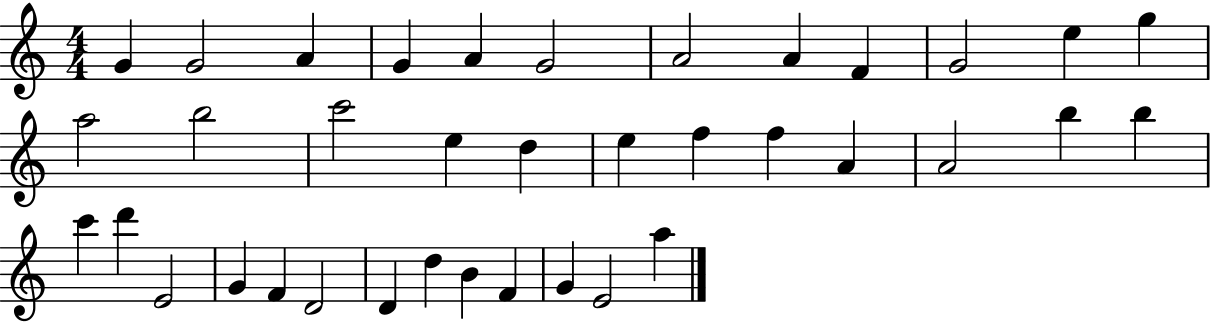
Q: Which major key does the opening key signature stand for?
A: C major